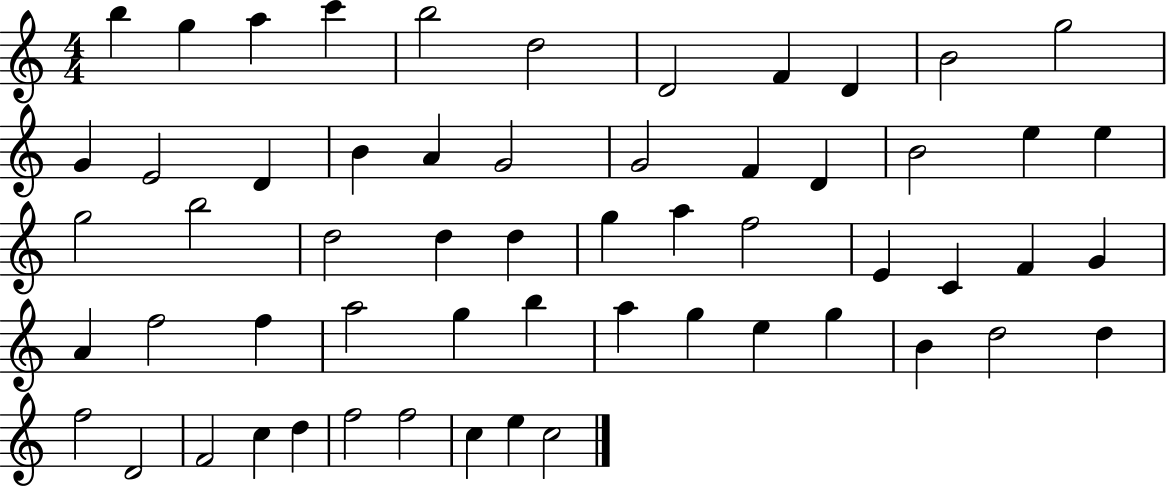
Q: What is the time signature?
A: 4/4